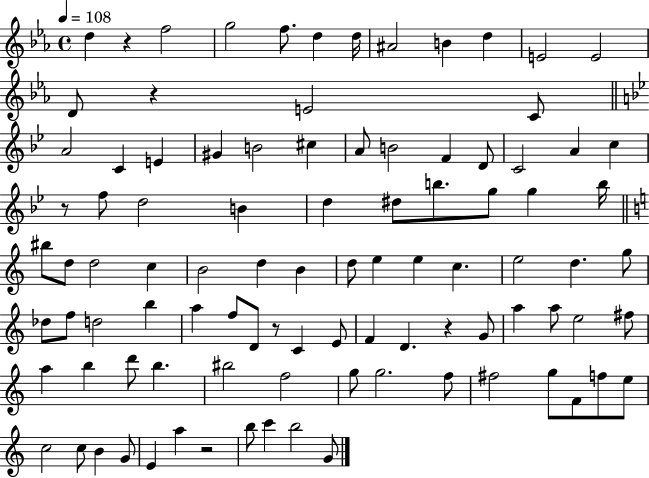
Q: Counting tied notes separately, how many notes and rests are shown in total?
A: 96